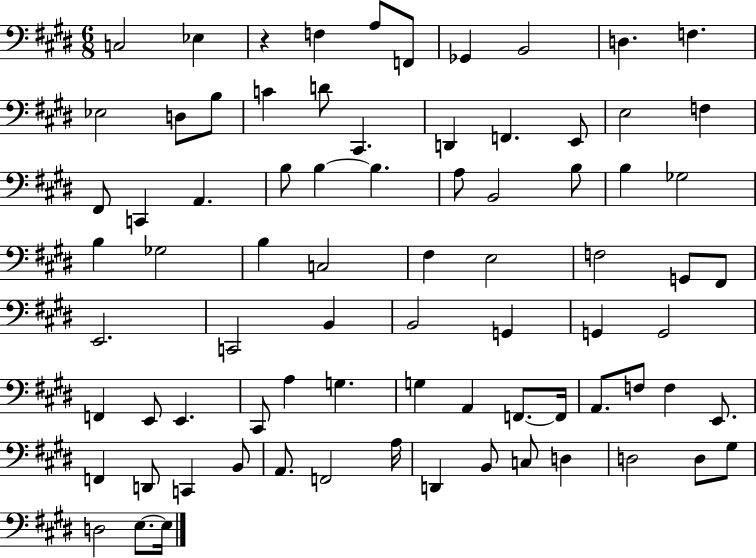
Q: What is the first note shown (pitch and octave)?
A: C3